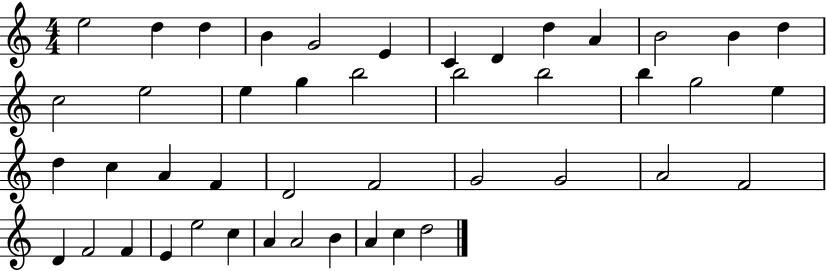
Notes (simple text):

E5/h D5/q D5/q B4/q G4/h E4/q C4/q D4/q D5/q A4/q B4/h B4/q D5/q C5/h E5/h E5/q G5/q B5/h B5/h B5/h B5/q G5/h E5/q D5/q C5/q A4/q F4/q D4/h F4/h G4/h G4/h A4/h F4/h D4/q F4/h F4/q E4/q E5/h C5/q A4/q A4/h B4/q A4/q C5/q D5/h